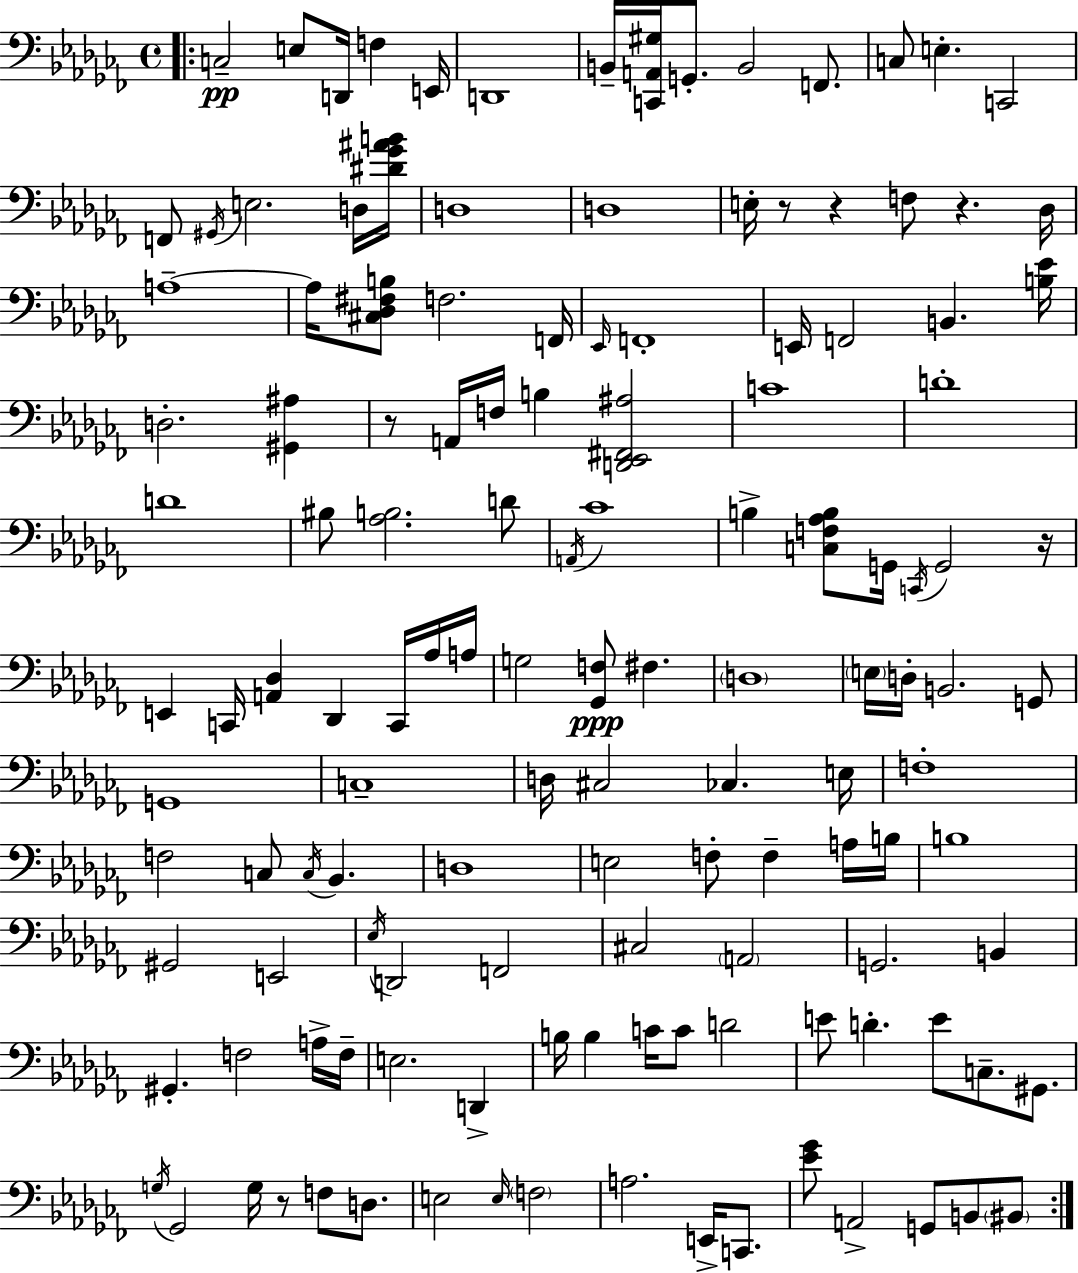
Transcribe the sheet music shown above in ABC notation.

X:1
T:
M:C
L:1/8
K:Abm clef=bass
|: !pp!!tenuto!=C,4 =E, =D,,/2 =F,2 =E,,/2 | =D,,8 | !tenuto!=B,,/2 [=C,,=A,,^G,]/2 .=G,,3/2 =B,,4 =F,,3/2 | =C, .=E,3 =C,,4 |
=F,, {/^G,,/2} =E,6 =D,/2 [^D_G^A=B]/2 | =D,8 | =D,8 | .=E,/2 z z2 =F, z3 D,/2 |
!tenuto!=A,8- | =A,/2 [^C,D,^F,=B,] =F,6 =F,,/2 | {E,,/2} .=F,,8 | =E,,/2 =F,,4 =B,,3 [=B,_E]/2 |
.=D,6 [^G,,^A,]2 | z =A,,/2 =F,/2 =B,2 [=D,,E,,^F,,^A,]4 | =C8 | .=D8 |
=D8 | ^B, [A,=B,]6 =D | {/=A,,/2} C8 | !accent!=B,2 [=C,=F,A,=B,] =G,,/2 {/=C,,/2} =G,,4 z/2 |
=E,,2 =C,,/2 [=A,,D,]2 D,,2 =C,,/2 _A,/2 =A,/2 | =G,4 !ppp![_G,,=F,] ^F,3 | =D,8 | =E,/2 .=D,/2 =B,,6 =G,, |
=G,,8 | !tenuto!=C,8 | =D,/2 ^C,4 _C,3 =E,/2 | .=F,8 |
=F,4 =C, {/=C,/2} B,,3 | =D,8 | =E,4 .=F, !tenuto!=F,2 =A,/2 =B,/2 | =B,8 |
^G,,4 =E,,4 | {/E,/2} =D,,4 =F,,4 | ^C,4 =A,,4 | =G,,6 =B,,2 |
.^G,,3 =F,4 !accent!=A,/2 !tenuto!=F,/2 | =E,6 !accent!=D,,2 | =B,/2 =B,2 =C/2 =C =D4 | =E .=D3 =E !tenuto!=C,3/2 ^G,,3/2 |
{/=G,/2} _G,,4 =G,/2 z =F, =D,3/2 | =E,4 {=E,/2} =F,4 | =A,6 !accent!=E,,/2 =C,,3/2 | [EG] !accent!=A,,4 =G,, =B,, ^B,, :|